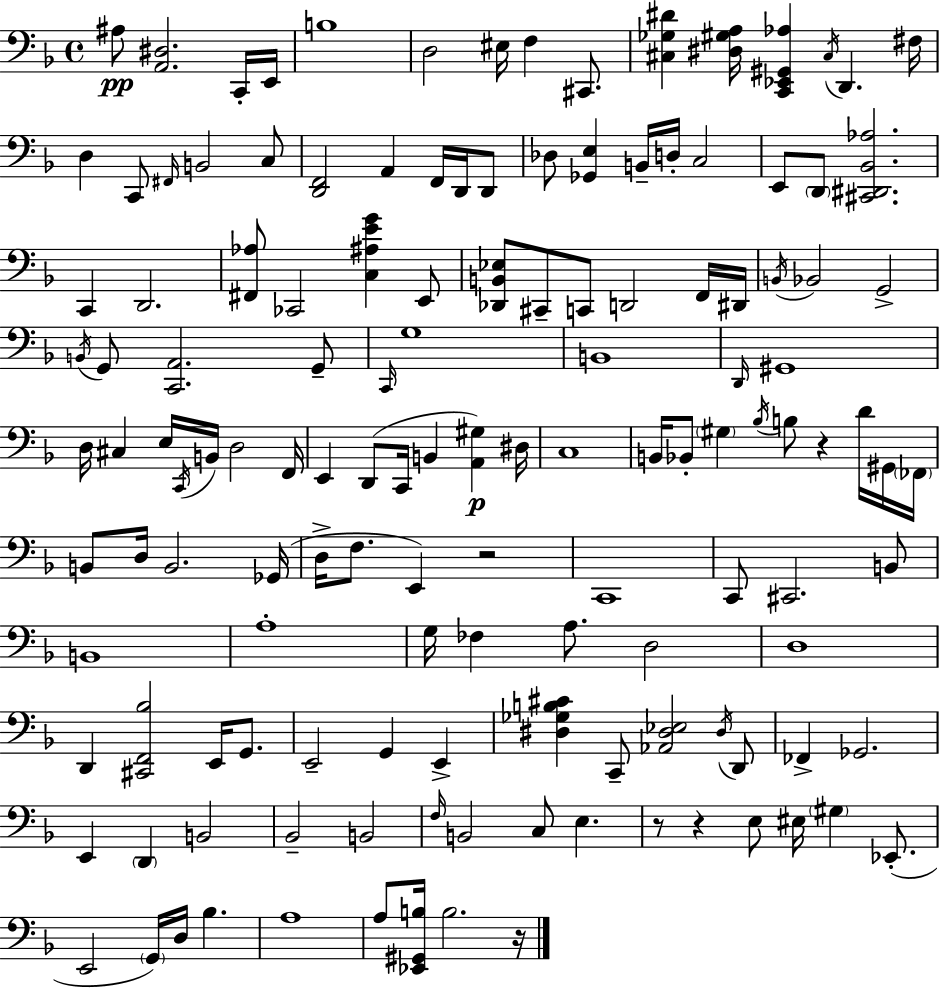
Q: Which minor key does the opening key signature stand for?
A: D minor